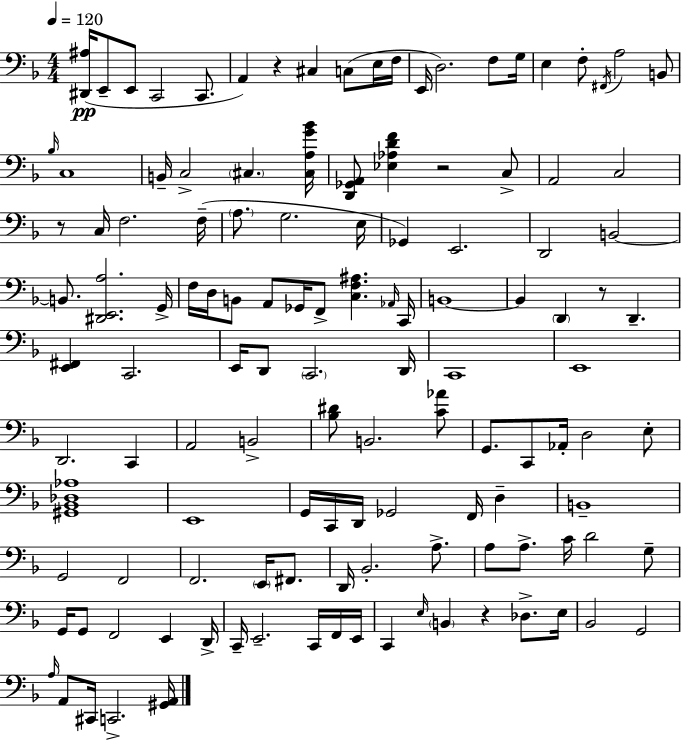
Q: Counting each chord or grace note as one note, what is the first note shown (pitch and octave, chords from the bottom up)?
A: [D#2,A#3]